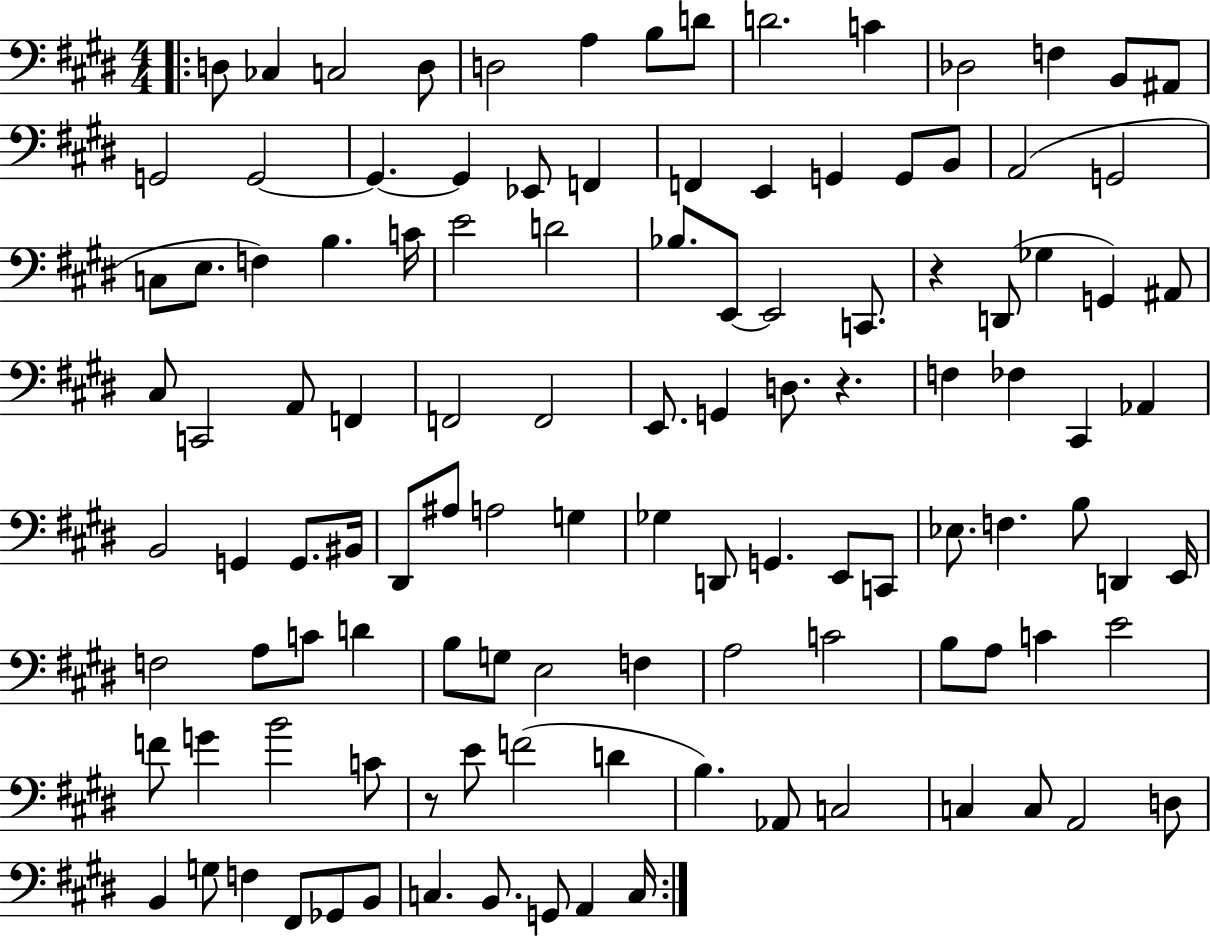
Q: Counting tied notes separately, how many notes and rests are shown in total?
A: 115